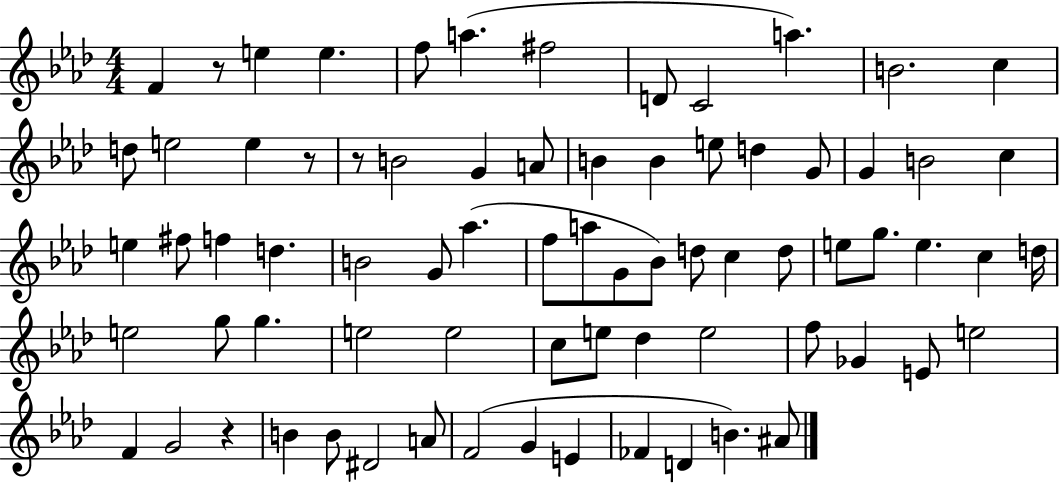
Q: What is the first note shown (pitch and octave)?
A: F4